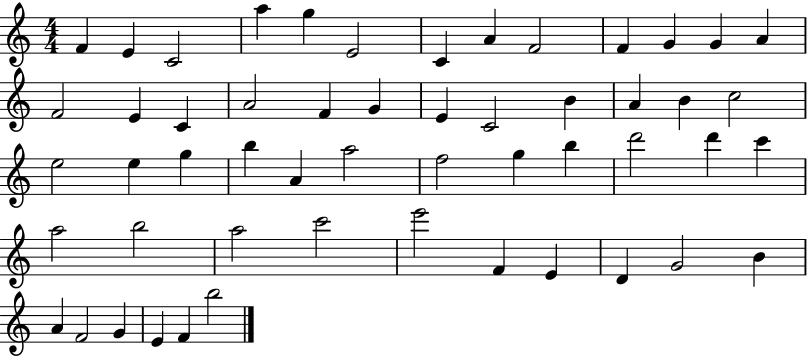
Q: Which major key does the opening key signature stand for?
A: C major